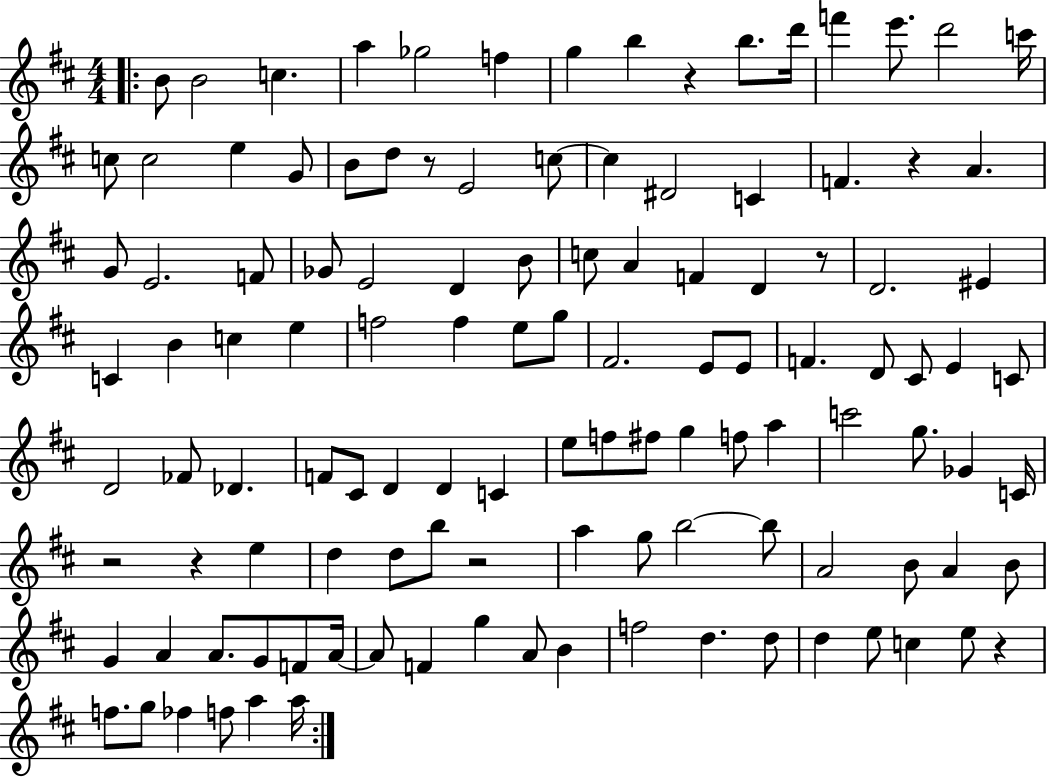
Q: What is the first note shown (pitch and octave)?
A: B4